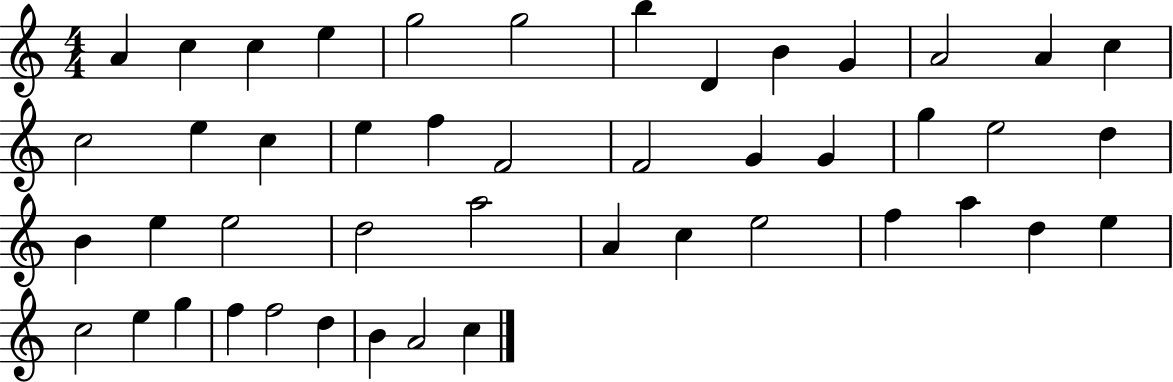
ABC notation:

X:1
T:
M:4/4
L:1/8
K:C
A2 c2 c2 e2 | g4 g4 | b2 D2 B2 G2 | A4 A2 c2 |
c4 e2 c2 | e2 f2 F4 | F4 G2 G2 | g2 e4 d2 |
B2 e2 e4 | d4 a4 | A2 c2 e4 | f2 a2 d2 e2 |
c4 e2 g2 | f2 f4 d2 | B2 A4 c2 |]